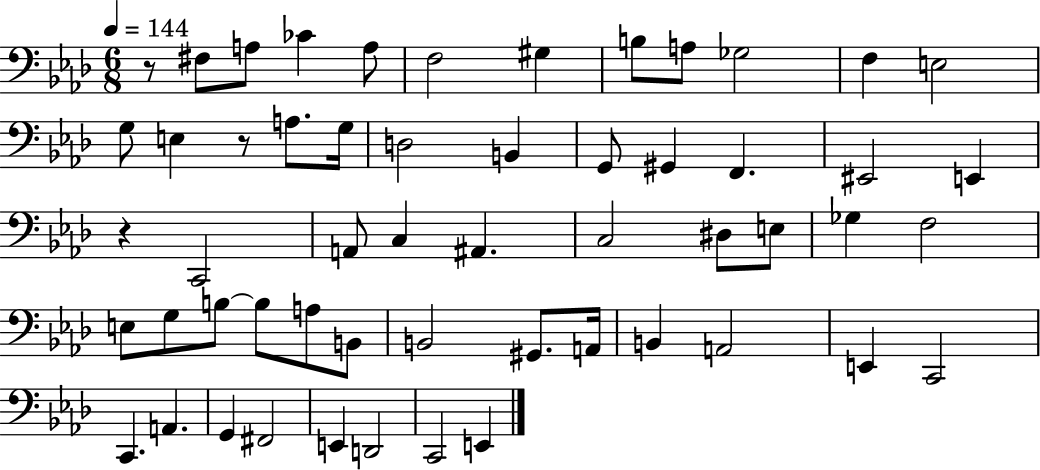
{
  \clef bass
  \numericTimeSignature
  \time 6/8
  \key aes \major
  \tempo 4 = 144
  r8 fis8 a8 ces'4 a8 | f2 gis4 | b8 a8 ges2 | f4 e2 | \break g8 e4 r8 a8. g16 | d2 b,4 | g,8 gis,4 f,4. | eis,2 e,4 | \break r4 c,2 | a,8 c4 ais,4. | c2 dis8 e8 | ges4 f2 | \break e8 g8 b8~ b8 a8 b,8 | b,2 gis,8. a,16 | b,4 a,2 | e,4 c,2 | \break c,4. a,4. | g,4 fis,2 | e,4 d,2 | c,2 e,4 | \break \bar "|."
}